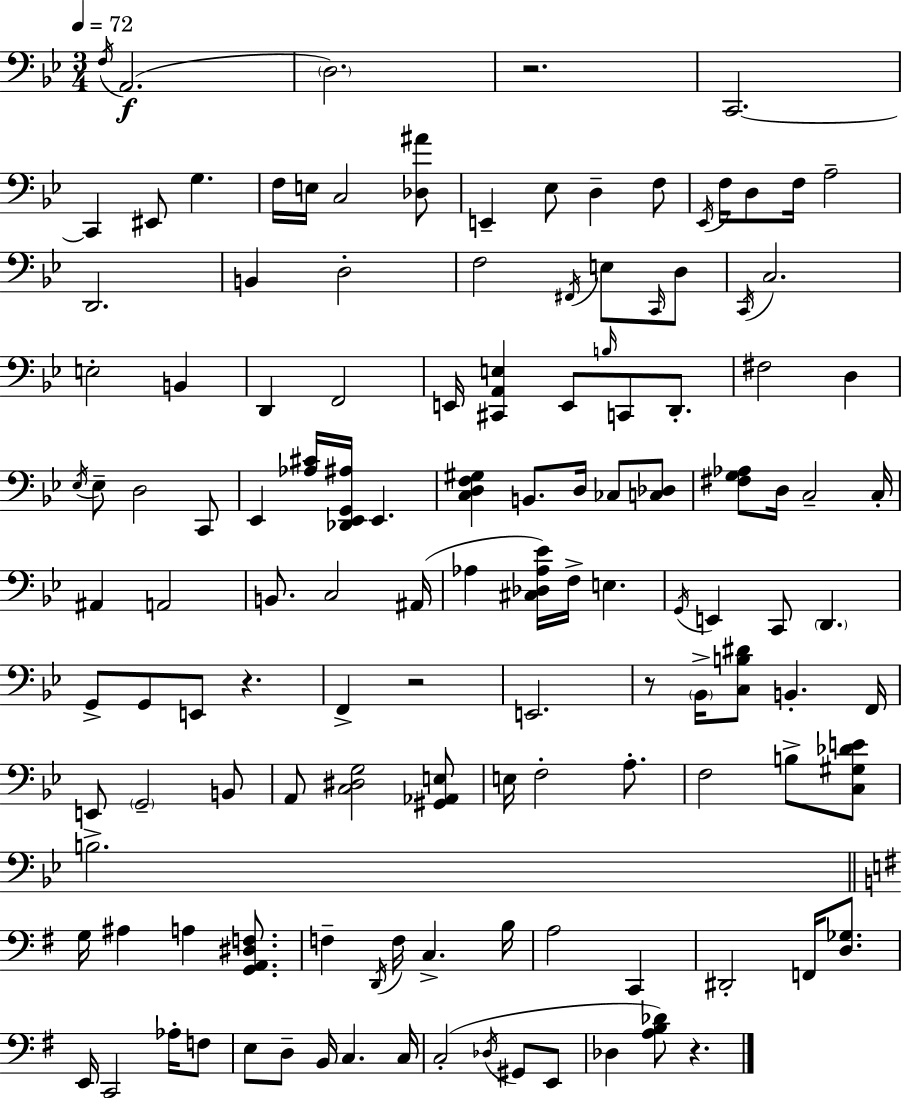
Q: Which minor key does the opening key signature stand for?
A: G minor